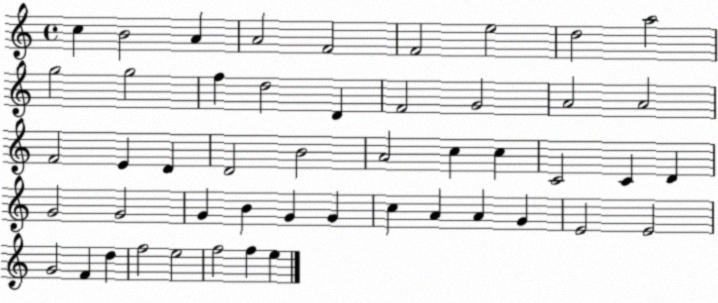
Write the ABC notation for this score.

X:1
T:
M:C
L:1/8
K:C
c2 B4 A2 | A4 F4 | F4 e4 | d4 a4 |
g4 g4 | f2 d4 D2 | F4 G4 | A4 A4 |
F4 E2 D2 | D4 B4 | A4 c2 c2 | C4 C2 D2 |
G4 G4 | G2 B2 G2 G2 | c2 A2 A2 G2 | E4 E4 |
G4 F2 d2 | f4 e4 | f4 f2 e2 |]